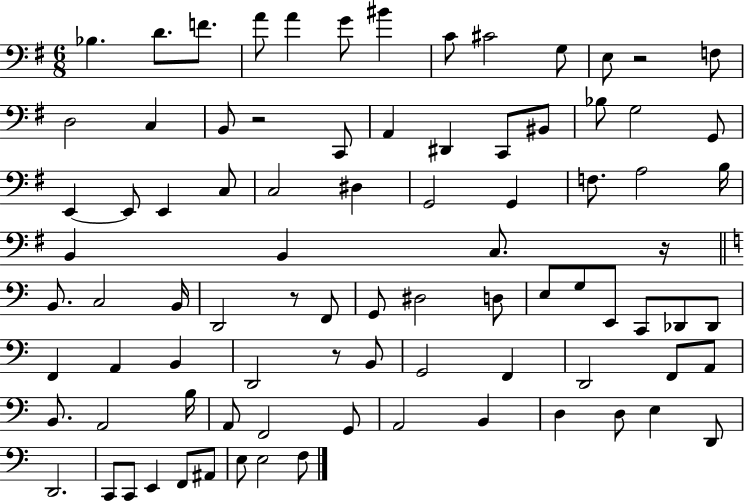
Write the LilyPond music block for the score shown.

{
  \clef bass
  \numericTimeSignature
  \time 6/8
  \key g \major
  bes4. d'8. f'8. | a'8 a'4 g'8 bis'4 | c'8 cis'2 g8 | e8 r2 f8 | \break d2 c4 | b,8 r2 c,8 | a,4 dis,4 c,8 bis,8 | bes8 g2 g,8 | \break e,4~ e,8 e,4 c8 | c2 dis4 | g,2 g,4 | f8. a2 b16 | \break b,4 b,4 c8. r16 | \bar "||" \break \key c \major b,8. c2 b,16 | d,2 r8 f,8 | g,8 dis2 d8 | e8 g8 e,8 c,8 des,8 des,8 | \break f,4 a,4 b,4 | d,2 r8 b,8 | g,2 f,4 | d,2 f,8 a,8 | \break b,8. a,2 b16 | a,8 f,2 g,8 | a,2 b,4 | d4 d8 e4 d,8 | \break d,2. | c,8 c,8 e,4 f,8 ais,8 | e8 e2 f8 | \bar "|."
}